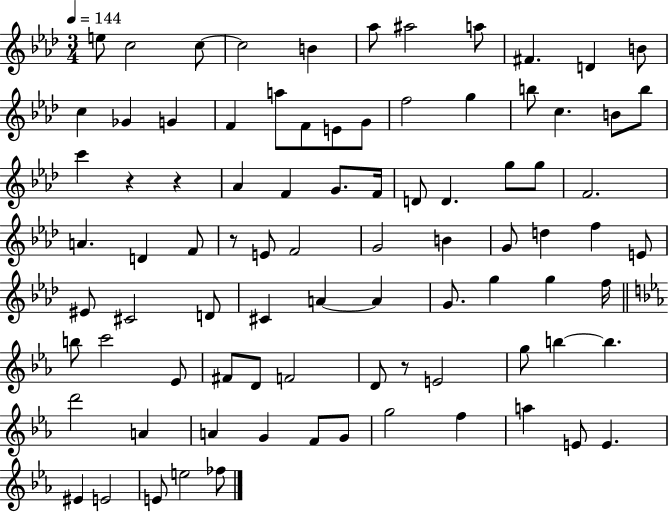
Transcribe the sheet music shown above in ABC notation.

X:1
T:
M:3/4
L:1/8
Q:1/4=144
K:Ab
=e c4 c- | c4 =B2 | a ^a4 =a | ^F3 =D2 =B |
c2 _G2 =G2 | F2 =a F =E G | f4 g2 | =b c3 =B =b |
c'2 z2 z2 | A2 F2 G3/2 F/2 | =D =D3 g g | F6 |
=A3 =D2 F | z =E F4 | G4 =B2 | G =d2 f2 =E |
^E ^C4 =D | ^C2 =A2- =A2 | G3/2 g2 g2 f/2 ||
K:Cm
=b c'4 E | ^F D =F4 | D z =E4 | g =b2- =b3 |
d'4 =A2 | =A2 G2 F G | g4 f2 | =a2 =E =E3 |
^E2 =E4 | =E =e4 _f |]